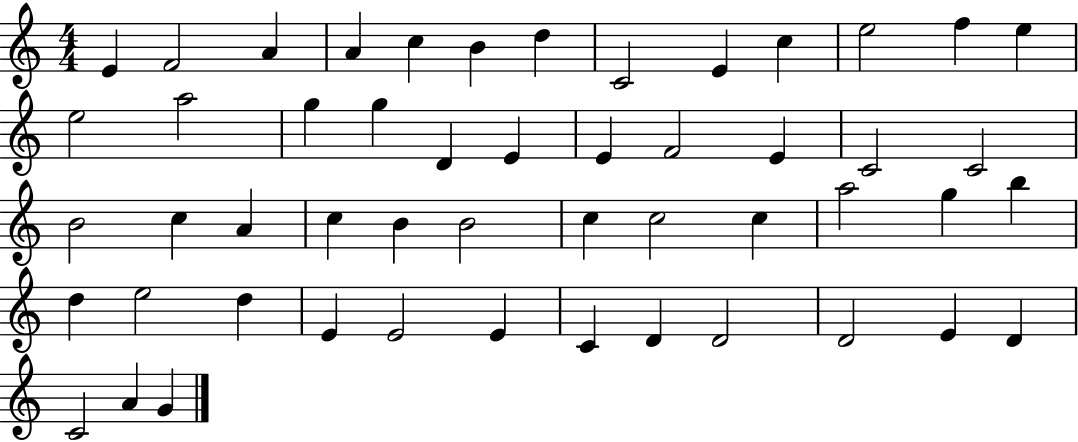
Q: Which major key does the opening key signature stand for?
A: C major